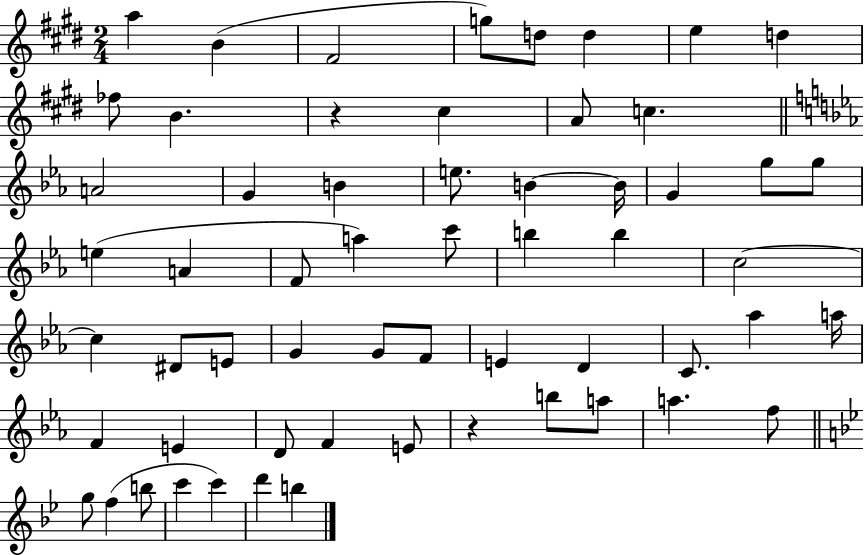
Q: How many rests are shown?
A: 2